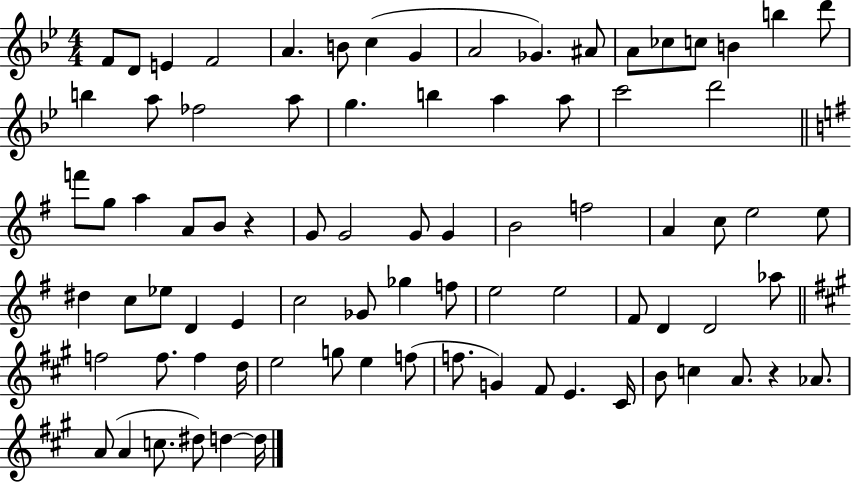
{
  \clef treble
  \numericTimeSignature
  \time 4/4
  \key bes \major
  f'8 d'8 e'4 f'2 | a'4. b'8 c''4( g'4 | a'2 ges'4.) ais'8 | a'8 ces''8 c''8 b'4 b''4 d'''8 | \break b''4 a''8 fes''2 a''8 | g''4. b''4 a''4 a''8 | c'''2 d'''2 | \bar "||" \break \key g \major f'''8 g''8 a''4 a'8 b'8 r4 | g'8 g'2 g'8 g'4 | b'2 f''2 | a'4 c''8 e''2 e''8 | \break dis''4 c''8 ees''8 d'4 e'4 | c''2 ges'8 ges''4 f''8 | e''2 e''2 | fis'8 d'4 d'2 aes''8 | \break \bar "||" \break \key a \major f''2 f''8. f''4 d''16 | e''2 g''8 e''4 f''8( | f''8. g'4) fis'8 e'4. cis'16 | b'8 c''4 a'8. r4 aes'8. | \break a'8( a'4 c''8. dis''8) d''4~ d''16 | \bar "|."
}